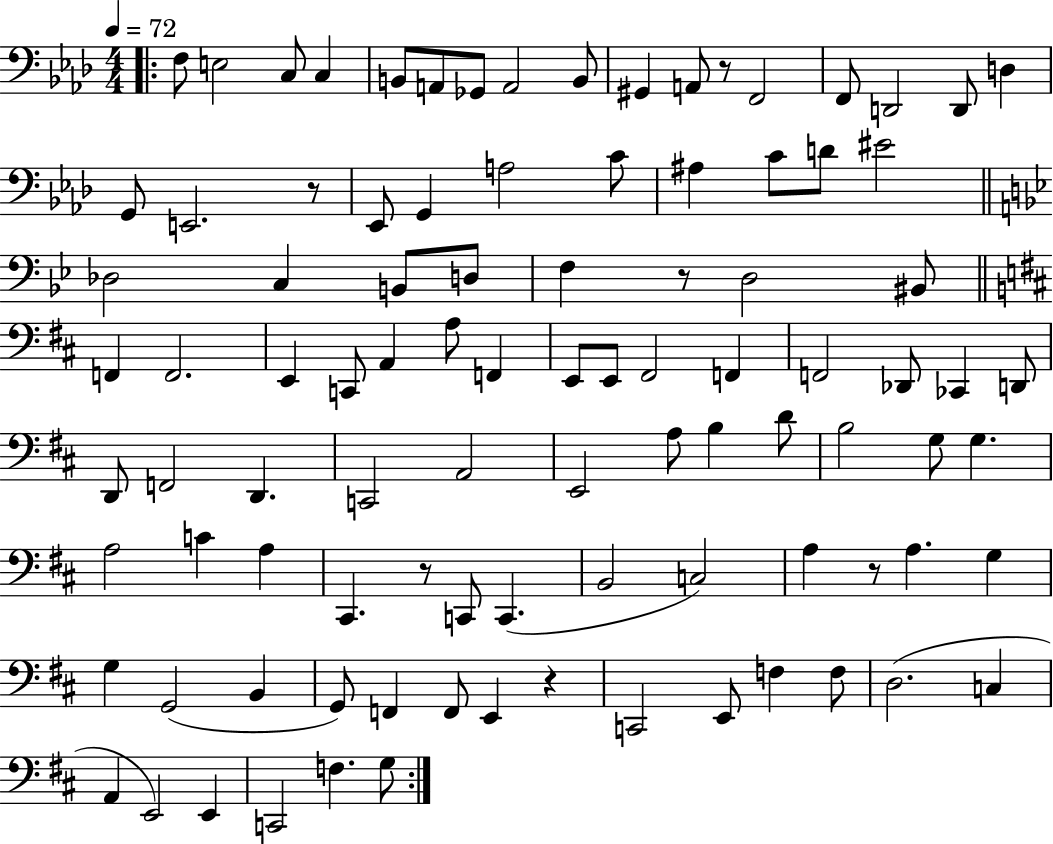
{
  \clef bass
  \numericTimeSignature
  \time 4/4
  \key aes \major
  \tempo 4 = 72
  \repeat volta 2 { \bar ".|:" f8 e2 c8 c4 | b,8 a,8 ges,8 a,2 b,8 | gis,4 a,8 r8 f,2 | f,8 d,2 d,8 d4 | \break g,8 e,2. r8 | ees,8 g,4 a2 c'8 | ais4 c'8 d'8 eis'2 | \bar "||" \break \key g \minor des2 c4 b,8 d8 | f4 r8 d2 bis,8 | \bar "||" \break \key d \major f,4 f,2. | e,4 c,8 a,4 a8 f,4 | e,8 e,8 fis,2 f,4 | f,2 des,8 ces,4 d,8 | \break d,8 f,2 d,4. | c,2 a,2 | e,2 a8 b4 d'8 | b2 g8 g4. | \break a2 c'4 a4 | cis,4. r8 c,8 c,4.( | b,2 c2) | a4 r8 a4. g4 | \break g4 g,2( b,4 | g,8) f,4 f,8 e,4 r4 | c,2 e,8 f4 f8 | d2.( c4 | \break a,4 e,2) e,4 | c,2 f4. g8 | }
}